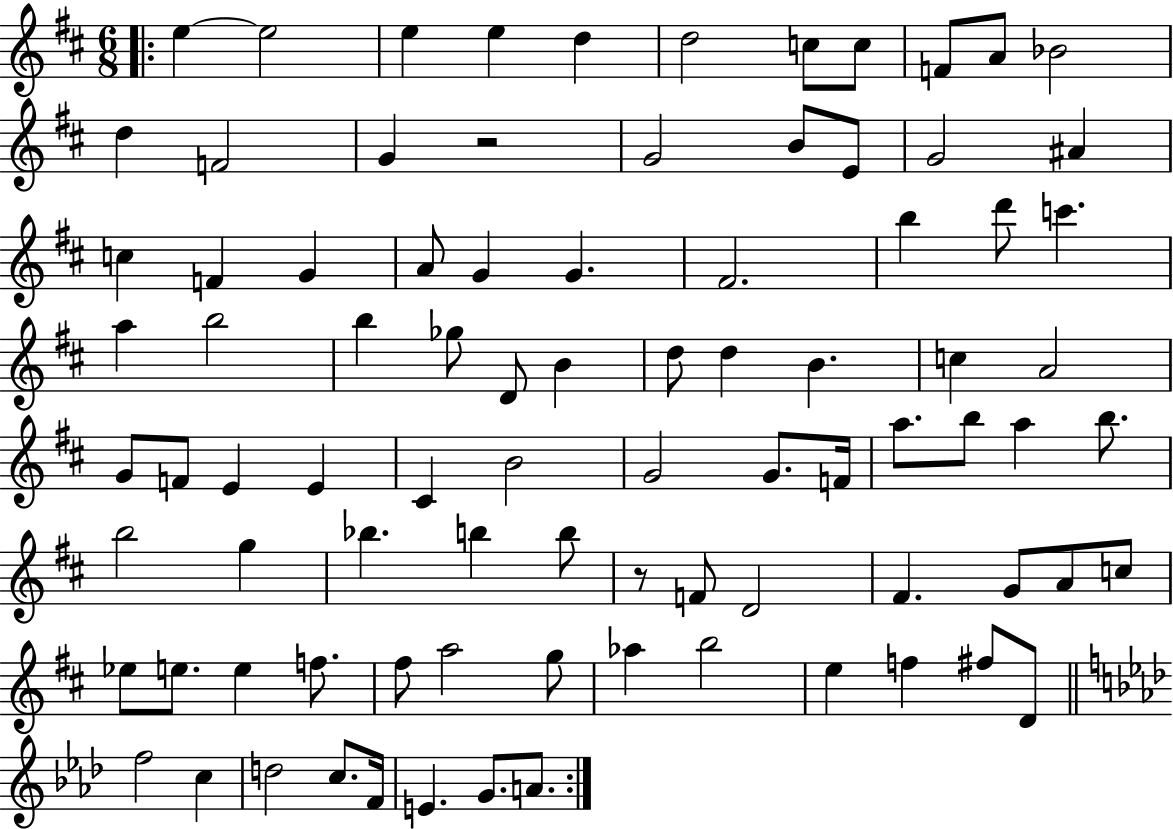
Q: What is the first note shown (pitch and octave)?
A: E5